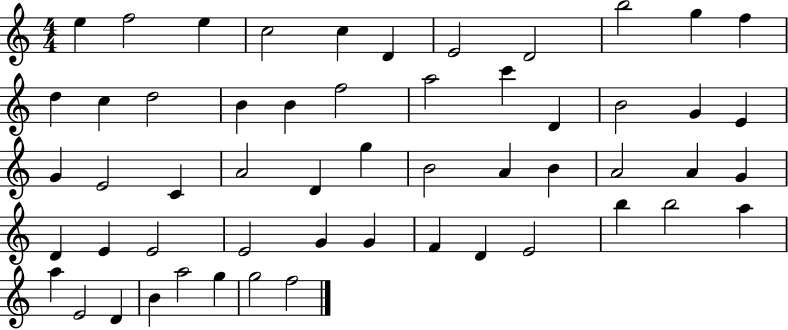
{
  \clef treble
  \numericTimeSignature
  \time 4/4
  \key c \major
  e''4 f''2 e''4 | c''2 c''4 d'4 | e'2 d'2 | b''2 g''4 f''4 | \break d''4 c''4 d''2 | b'4 b'4 f''2 | a''2 c'''4 d'4 | b'2 g'4 e'4 | \break g'4 e'2 c'4 | a'2 d'4 g''4 | b'2 a'4 b'4 | a'2 a'4 g'4 | \break d'4 e'4 e'2 | e'2 g'4 g'4 | f'4 d'4 e'2 | b''4 b''2 a''4 | \break a''4 e'2 d'4 | b'4 a''2 g''4 | g''2 f''2 | \bar "|."
}